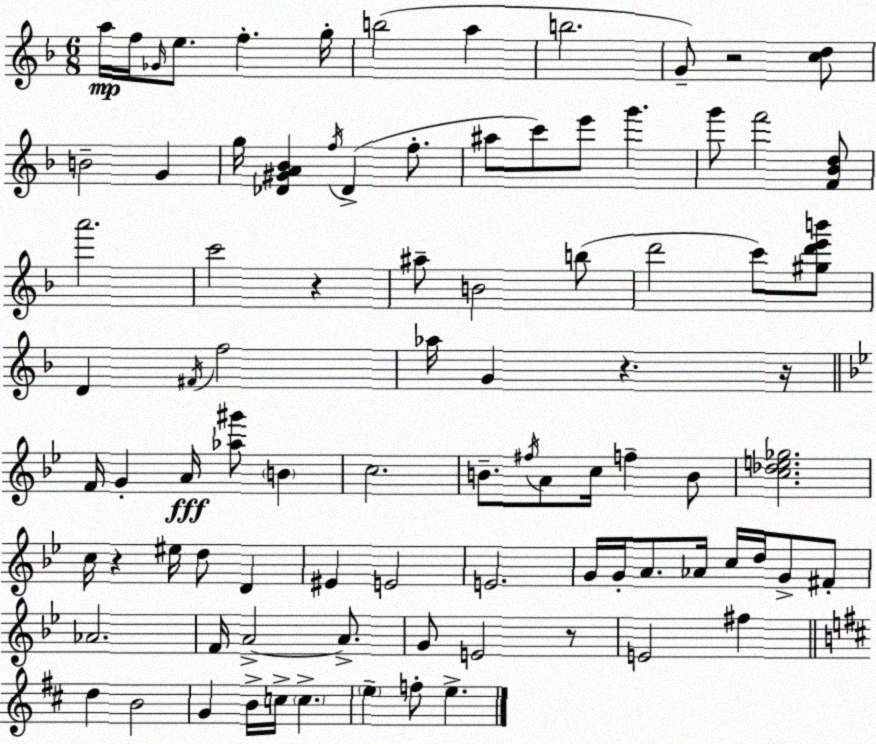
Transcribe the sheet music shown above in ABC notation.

X:1
T:
M:6/8
L:1/8
K:Dm
!mp!a/2 f/2 {_G/2} e3/2 .f3 .=g/2 | (=b4 a2 | =b6 | !tenuto!G) z4 [cd] |
!tenuto!=B4 G2 | g/2 [_D^GAB]2 {/f/2} (!accent!_D2 .f3/2 | ^a c') e' g'3 | g' f'4 [FBd] |
a'6 | c'4 z2 | !tenuto!^a =B4 (=b | d'4 c') [^gd'e'=b'] |
D2 {/^F/2} =f4 | _a/2 G2 z3 z/2 ||
K:Bb
F/2 .G2 !fff!A/2 [_a^g'] =B2 | c6 | !tenuto!=B3/2 {/^f/2} A c/2 !tenuto!=f2 =B | [c_d=e_g]6 |
c/2 z2 ^e/2 d D2 | ^E2 =E4 | =E6 | G/2 .G/2 A3/2 _A/2 c/2 d/2 !accent!G .^F |
_A6 | F/2 !accent!A4- !accent!A3/2 | G =E4 z | =E4 ^f2 ||
K:D
d2 B4 | G2 !accent!B/2 !accent!=c/2 !accent!=c3 | !tenuto!e2 .=f !accent!e3 |]